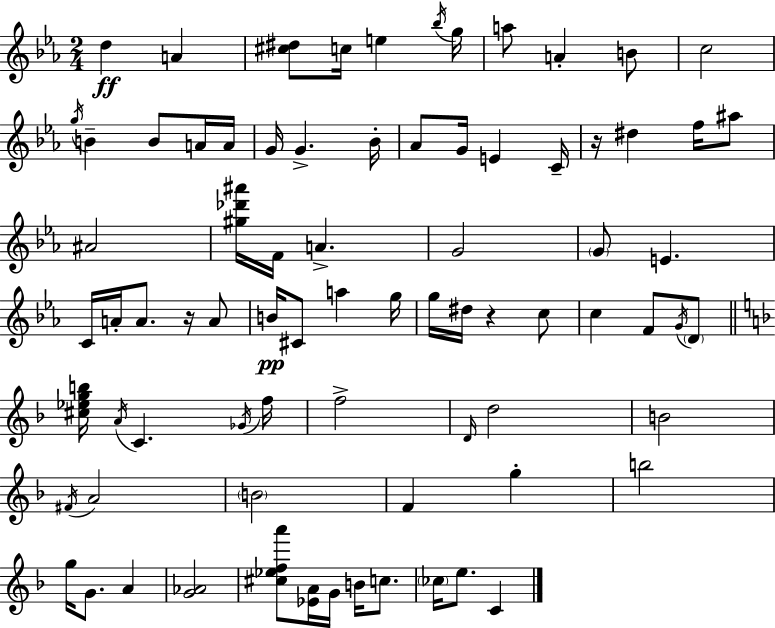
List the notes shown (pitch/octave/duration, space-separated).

D5/q A4/q [C#5,D#5]/e C5/s E5/q {Bb5/s} G5/s A5/e A4/q B4/e C5/h {G5/s} B4/q B4/e A4/s A4/s G4/s G4/q. Bb4/s Ab4/e G4/s E4/q C4/s R/s D#5/q F5/s A#5/e A#4/h [G#5,Db6,A#6]/s F4/s A4/q. G4/h G4/e E4/q. C4/s A4/s A4/e. R/s A4/e B4/s C#4/e A5/q G5/s G5/s D#5/s R/q C5/e C5/q F4/e {G4/s} D4/e [C#5,Eb5,G5,B5]/s {A4/s} C4/q. {Gb4/s} F5/s F5/h {D4/s} D5/h B4/h {F#4/s} A4/h B4/h F4/q G5/q B5/h G5/s G4/e. A4/q [G4,Ab4]/h [C#5,Eb5,F5,A6]/e [Eb4,A4]/s G4/s B4/s C5/e. Cb5/s E5/e. C4/q